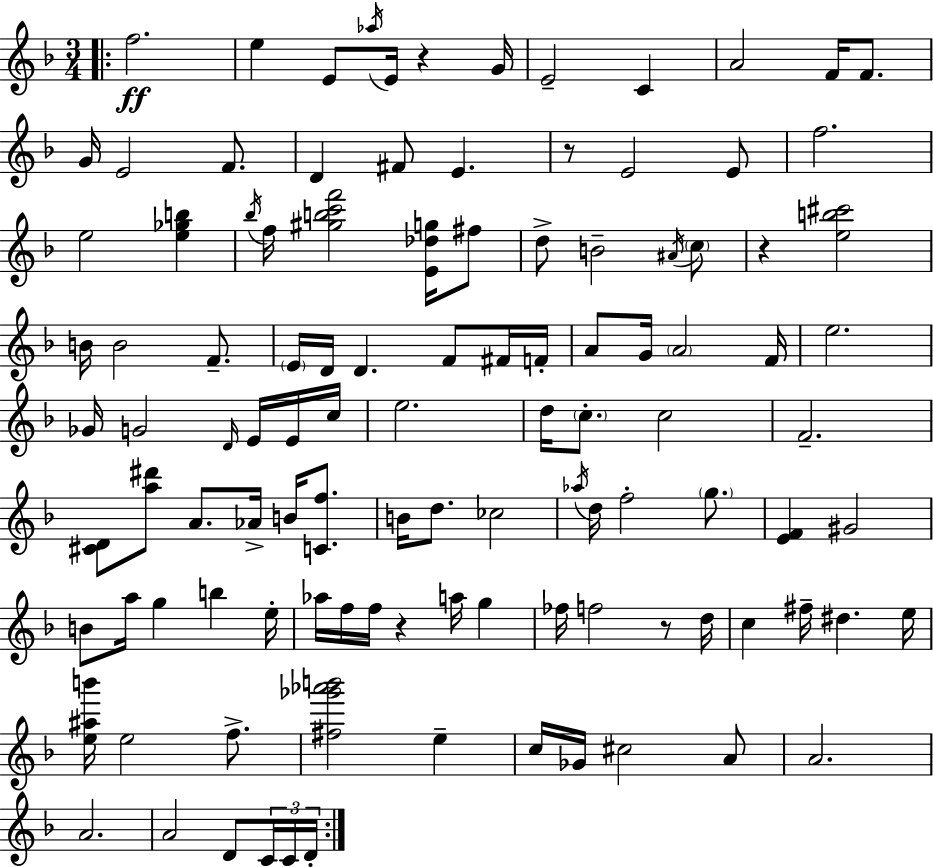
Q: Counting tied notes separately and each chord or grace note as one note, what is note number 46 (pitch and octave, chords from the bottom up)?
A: E5